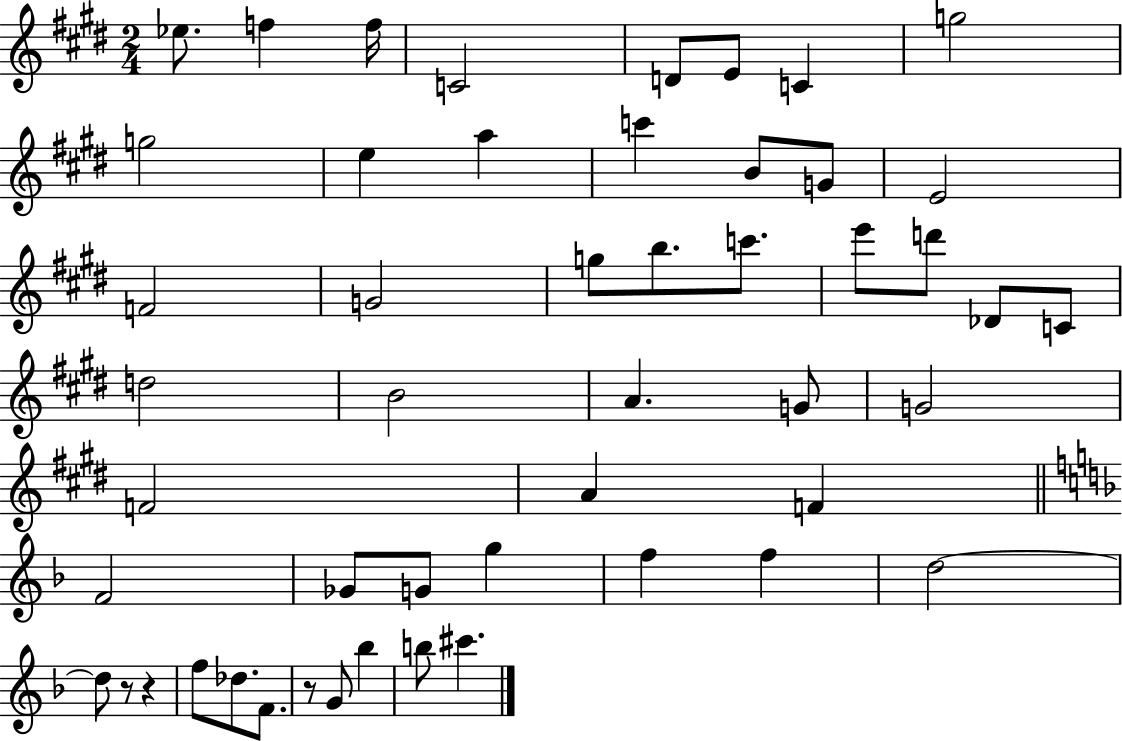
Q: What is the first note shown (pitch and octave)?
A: Eb5